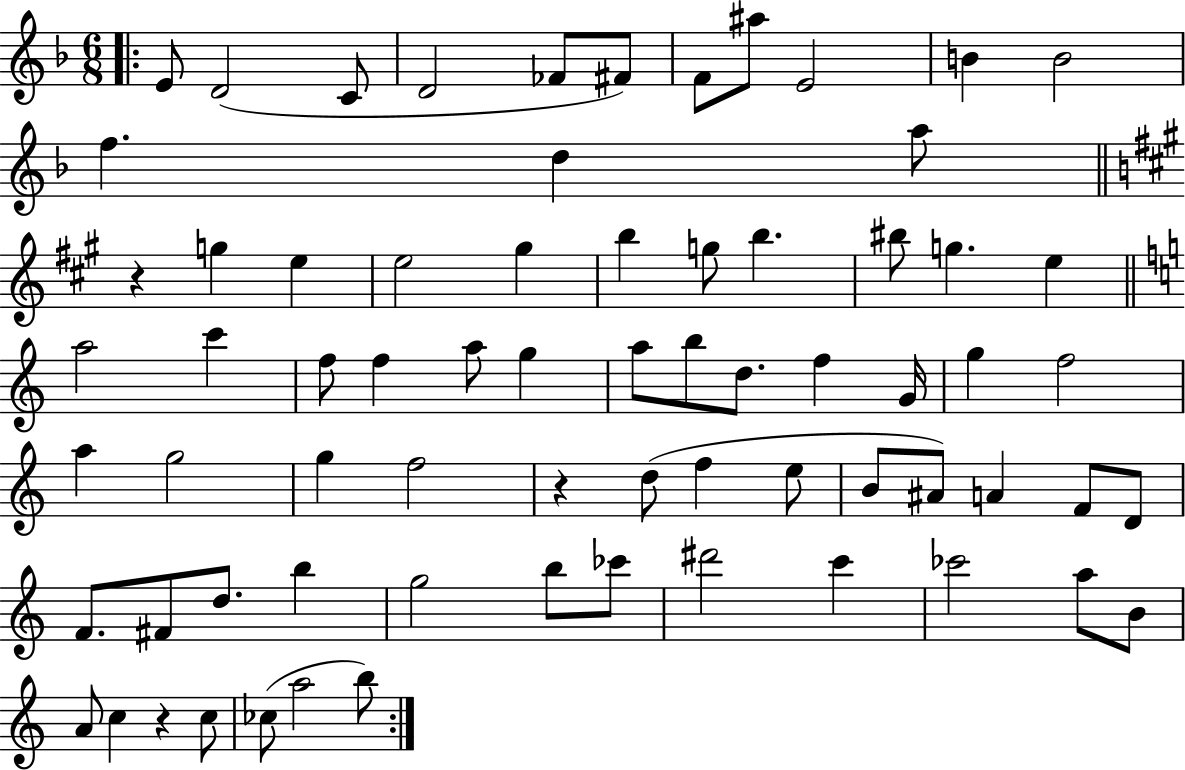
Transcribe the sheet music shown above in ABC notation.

X:1
T:
M:6/8
L:1/8
K:F
|: E (D4 C | D4 _F ^F) | F ^a E4 | =B2 =B4 |
f3 d2 a ||
K:A
z2 =g2 e2 | e4 g2 | b2 =g b3 | ^b =g3 e2 ||
K:C
a4 c'2 | f f2 a g2 | a b d3/2 f2 G/2 | g2 f4 |
a2 g4 | g2 f4 | z2 (d f2 e | B ^A) =A2 F D |
F3/2 ^F d3/2 b2 | g4 b _c' | ^d'4 c'2 | _c'4 a B |
A c2 z2 c | (_c a4 b) :|